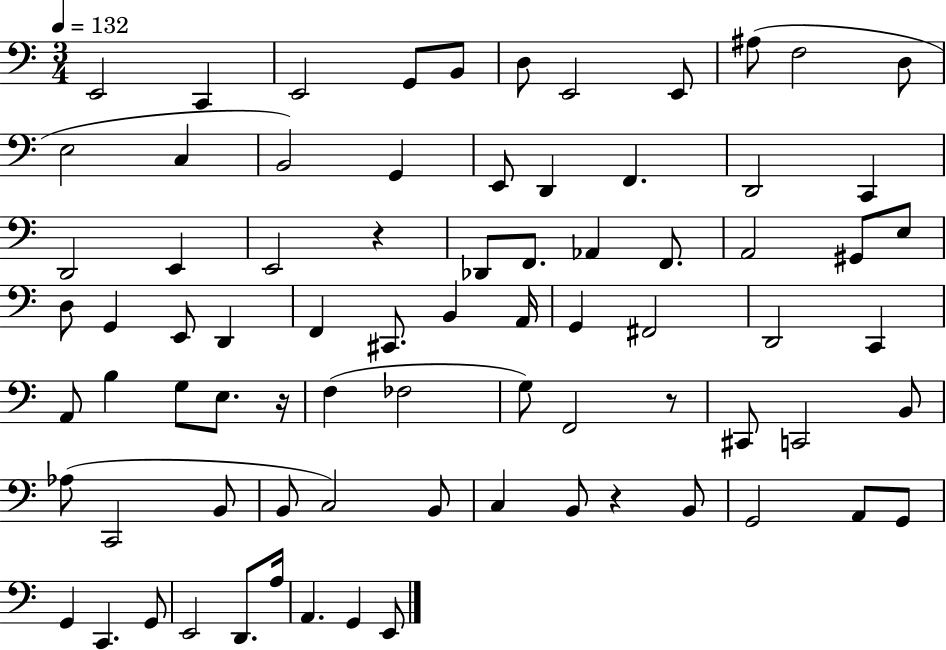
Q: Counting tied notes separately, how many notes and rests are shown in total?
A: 78